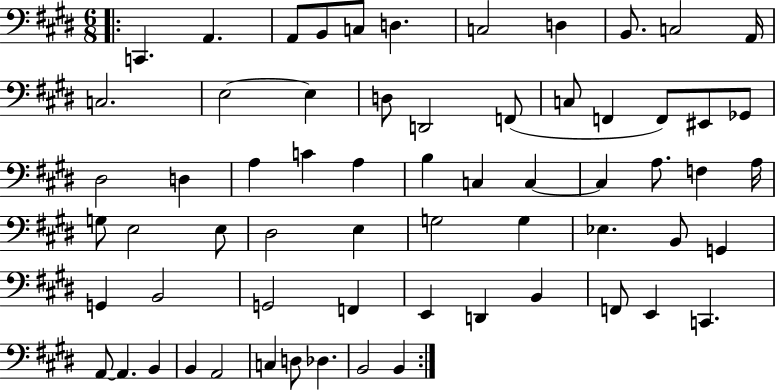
{
  \clef bass
  \numericTimeSignature
  \time 6/8
  \key e \major
  \repeat volta 2 { \bar ".|:" c,4. a,4. | a,8 b,8 c8 d4. | c2 d4 | b,8. c2 a,16 | \break c2. | e2~ e4 | d8 d,2 f,8( | c8 f,4 f,8) eis,8 ges,8 | \break dis2 d4 | a4 c'4 a4 | b4 c4 c4~ | c4 a8. f4 a16 | \break g8 e2 e8 | dis2 e4 | g2 g4 | ees4. b,8 g,4 | \break g,4 b,2 | g,2 f,4 | e,4 d,4 b,4 | f,8 e,4 c,4. | \break a,8~ a,4. b,4 | b,4 a,2 | c4 d8 des4. | b,2 b,4 | \break }
}